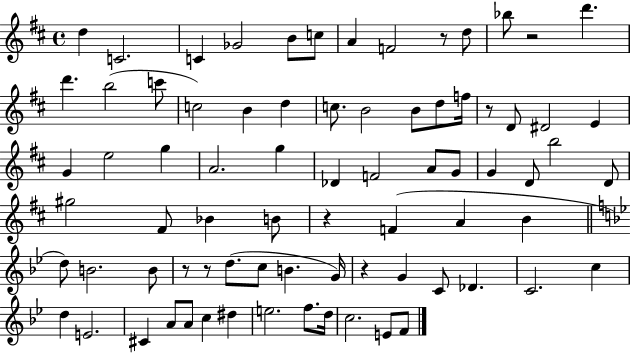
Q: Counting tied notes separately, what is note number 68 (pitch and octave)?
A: C5